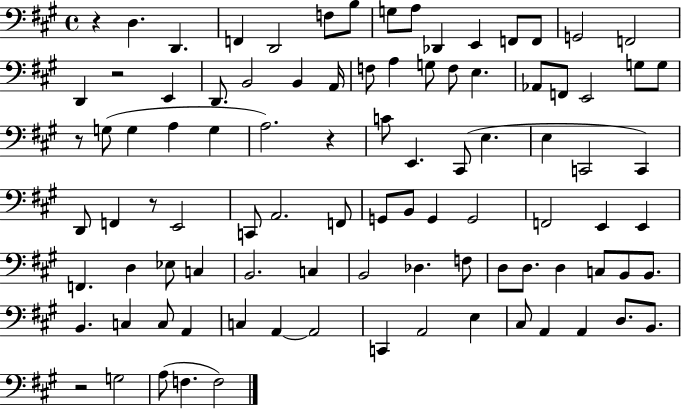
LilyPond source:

{
  \clef bass
  \time 4/4
  \defaultTimeSignature
  \key a \major
  r4 d4. d,4. | f,4 d,2 f8 b8 | g8 a8 des,4 e,4 f,8 f,8 | g,2 f,2 | \break d,4 r2 e,4 | d,8. b,2 b,4 a,16 | f8 a4 g8 f8 e4. | aes,8 f,8 e,2 g8 g8 | \break r8 g8( g4 a4 g4 | a2.) r4 | c'8 e,4. cis,8( e4. | e4 c,2 c,4) | \break d,8 f,4 r8 e,2 | c,8 a,2. f,8 | g,8 b,8 g,4 g,2 | f,2 e,4 e,4 | \break f,4. d4 ees8 c4 | b,2. c4 | b,2 des4. f8 | d8 d8. d4 c8 b,8 b,8. | \break b,4. c4 c8 a,4 | c4 a,4~ a,2 | c,4 a,2 e4 | cis8 a,4 a,4 d8. b,8. | \break r2 g2 | a8( f4. f2) | \bar "|."
}